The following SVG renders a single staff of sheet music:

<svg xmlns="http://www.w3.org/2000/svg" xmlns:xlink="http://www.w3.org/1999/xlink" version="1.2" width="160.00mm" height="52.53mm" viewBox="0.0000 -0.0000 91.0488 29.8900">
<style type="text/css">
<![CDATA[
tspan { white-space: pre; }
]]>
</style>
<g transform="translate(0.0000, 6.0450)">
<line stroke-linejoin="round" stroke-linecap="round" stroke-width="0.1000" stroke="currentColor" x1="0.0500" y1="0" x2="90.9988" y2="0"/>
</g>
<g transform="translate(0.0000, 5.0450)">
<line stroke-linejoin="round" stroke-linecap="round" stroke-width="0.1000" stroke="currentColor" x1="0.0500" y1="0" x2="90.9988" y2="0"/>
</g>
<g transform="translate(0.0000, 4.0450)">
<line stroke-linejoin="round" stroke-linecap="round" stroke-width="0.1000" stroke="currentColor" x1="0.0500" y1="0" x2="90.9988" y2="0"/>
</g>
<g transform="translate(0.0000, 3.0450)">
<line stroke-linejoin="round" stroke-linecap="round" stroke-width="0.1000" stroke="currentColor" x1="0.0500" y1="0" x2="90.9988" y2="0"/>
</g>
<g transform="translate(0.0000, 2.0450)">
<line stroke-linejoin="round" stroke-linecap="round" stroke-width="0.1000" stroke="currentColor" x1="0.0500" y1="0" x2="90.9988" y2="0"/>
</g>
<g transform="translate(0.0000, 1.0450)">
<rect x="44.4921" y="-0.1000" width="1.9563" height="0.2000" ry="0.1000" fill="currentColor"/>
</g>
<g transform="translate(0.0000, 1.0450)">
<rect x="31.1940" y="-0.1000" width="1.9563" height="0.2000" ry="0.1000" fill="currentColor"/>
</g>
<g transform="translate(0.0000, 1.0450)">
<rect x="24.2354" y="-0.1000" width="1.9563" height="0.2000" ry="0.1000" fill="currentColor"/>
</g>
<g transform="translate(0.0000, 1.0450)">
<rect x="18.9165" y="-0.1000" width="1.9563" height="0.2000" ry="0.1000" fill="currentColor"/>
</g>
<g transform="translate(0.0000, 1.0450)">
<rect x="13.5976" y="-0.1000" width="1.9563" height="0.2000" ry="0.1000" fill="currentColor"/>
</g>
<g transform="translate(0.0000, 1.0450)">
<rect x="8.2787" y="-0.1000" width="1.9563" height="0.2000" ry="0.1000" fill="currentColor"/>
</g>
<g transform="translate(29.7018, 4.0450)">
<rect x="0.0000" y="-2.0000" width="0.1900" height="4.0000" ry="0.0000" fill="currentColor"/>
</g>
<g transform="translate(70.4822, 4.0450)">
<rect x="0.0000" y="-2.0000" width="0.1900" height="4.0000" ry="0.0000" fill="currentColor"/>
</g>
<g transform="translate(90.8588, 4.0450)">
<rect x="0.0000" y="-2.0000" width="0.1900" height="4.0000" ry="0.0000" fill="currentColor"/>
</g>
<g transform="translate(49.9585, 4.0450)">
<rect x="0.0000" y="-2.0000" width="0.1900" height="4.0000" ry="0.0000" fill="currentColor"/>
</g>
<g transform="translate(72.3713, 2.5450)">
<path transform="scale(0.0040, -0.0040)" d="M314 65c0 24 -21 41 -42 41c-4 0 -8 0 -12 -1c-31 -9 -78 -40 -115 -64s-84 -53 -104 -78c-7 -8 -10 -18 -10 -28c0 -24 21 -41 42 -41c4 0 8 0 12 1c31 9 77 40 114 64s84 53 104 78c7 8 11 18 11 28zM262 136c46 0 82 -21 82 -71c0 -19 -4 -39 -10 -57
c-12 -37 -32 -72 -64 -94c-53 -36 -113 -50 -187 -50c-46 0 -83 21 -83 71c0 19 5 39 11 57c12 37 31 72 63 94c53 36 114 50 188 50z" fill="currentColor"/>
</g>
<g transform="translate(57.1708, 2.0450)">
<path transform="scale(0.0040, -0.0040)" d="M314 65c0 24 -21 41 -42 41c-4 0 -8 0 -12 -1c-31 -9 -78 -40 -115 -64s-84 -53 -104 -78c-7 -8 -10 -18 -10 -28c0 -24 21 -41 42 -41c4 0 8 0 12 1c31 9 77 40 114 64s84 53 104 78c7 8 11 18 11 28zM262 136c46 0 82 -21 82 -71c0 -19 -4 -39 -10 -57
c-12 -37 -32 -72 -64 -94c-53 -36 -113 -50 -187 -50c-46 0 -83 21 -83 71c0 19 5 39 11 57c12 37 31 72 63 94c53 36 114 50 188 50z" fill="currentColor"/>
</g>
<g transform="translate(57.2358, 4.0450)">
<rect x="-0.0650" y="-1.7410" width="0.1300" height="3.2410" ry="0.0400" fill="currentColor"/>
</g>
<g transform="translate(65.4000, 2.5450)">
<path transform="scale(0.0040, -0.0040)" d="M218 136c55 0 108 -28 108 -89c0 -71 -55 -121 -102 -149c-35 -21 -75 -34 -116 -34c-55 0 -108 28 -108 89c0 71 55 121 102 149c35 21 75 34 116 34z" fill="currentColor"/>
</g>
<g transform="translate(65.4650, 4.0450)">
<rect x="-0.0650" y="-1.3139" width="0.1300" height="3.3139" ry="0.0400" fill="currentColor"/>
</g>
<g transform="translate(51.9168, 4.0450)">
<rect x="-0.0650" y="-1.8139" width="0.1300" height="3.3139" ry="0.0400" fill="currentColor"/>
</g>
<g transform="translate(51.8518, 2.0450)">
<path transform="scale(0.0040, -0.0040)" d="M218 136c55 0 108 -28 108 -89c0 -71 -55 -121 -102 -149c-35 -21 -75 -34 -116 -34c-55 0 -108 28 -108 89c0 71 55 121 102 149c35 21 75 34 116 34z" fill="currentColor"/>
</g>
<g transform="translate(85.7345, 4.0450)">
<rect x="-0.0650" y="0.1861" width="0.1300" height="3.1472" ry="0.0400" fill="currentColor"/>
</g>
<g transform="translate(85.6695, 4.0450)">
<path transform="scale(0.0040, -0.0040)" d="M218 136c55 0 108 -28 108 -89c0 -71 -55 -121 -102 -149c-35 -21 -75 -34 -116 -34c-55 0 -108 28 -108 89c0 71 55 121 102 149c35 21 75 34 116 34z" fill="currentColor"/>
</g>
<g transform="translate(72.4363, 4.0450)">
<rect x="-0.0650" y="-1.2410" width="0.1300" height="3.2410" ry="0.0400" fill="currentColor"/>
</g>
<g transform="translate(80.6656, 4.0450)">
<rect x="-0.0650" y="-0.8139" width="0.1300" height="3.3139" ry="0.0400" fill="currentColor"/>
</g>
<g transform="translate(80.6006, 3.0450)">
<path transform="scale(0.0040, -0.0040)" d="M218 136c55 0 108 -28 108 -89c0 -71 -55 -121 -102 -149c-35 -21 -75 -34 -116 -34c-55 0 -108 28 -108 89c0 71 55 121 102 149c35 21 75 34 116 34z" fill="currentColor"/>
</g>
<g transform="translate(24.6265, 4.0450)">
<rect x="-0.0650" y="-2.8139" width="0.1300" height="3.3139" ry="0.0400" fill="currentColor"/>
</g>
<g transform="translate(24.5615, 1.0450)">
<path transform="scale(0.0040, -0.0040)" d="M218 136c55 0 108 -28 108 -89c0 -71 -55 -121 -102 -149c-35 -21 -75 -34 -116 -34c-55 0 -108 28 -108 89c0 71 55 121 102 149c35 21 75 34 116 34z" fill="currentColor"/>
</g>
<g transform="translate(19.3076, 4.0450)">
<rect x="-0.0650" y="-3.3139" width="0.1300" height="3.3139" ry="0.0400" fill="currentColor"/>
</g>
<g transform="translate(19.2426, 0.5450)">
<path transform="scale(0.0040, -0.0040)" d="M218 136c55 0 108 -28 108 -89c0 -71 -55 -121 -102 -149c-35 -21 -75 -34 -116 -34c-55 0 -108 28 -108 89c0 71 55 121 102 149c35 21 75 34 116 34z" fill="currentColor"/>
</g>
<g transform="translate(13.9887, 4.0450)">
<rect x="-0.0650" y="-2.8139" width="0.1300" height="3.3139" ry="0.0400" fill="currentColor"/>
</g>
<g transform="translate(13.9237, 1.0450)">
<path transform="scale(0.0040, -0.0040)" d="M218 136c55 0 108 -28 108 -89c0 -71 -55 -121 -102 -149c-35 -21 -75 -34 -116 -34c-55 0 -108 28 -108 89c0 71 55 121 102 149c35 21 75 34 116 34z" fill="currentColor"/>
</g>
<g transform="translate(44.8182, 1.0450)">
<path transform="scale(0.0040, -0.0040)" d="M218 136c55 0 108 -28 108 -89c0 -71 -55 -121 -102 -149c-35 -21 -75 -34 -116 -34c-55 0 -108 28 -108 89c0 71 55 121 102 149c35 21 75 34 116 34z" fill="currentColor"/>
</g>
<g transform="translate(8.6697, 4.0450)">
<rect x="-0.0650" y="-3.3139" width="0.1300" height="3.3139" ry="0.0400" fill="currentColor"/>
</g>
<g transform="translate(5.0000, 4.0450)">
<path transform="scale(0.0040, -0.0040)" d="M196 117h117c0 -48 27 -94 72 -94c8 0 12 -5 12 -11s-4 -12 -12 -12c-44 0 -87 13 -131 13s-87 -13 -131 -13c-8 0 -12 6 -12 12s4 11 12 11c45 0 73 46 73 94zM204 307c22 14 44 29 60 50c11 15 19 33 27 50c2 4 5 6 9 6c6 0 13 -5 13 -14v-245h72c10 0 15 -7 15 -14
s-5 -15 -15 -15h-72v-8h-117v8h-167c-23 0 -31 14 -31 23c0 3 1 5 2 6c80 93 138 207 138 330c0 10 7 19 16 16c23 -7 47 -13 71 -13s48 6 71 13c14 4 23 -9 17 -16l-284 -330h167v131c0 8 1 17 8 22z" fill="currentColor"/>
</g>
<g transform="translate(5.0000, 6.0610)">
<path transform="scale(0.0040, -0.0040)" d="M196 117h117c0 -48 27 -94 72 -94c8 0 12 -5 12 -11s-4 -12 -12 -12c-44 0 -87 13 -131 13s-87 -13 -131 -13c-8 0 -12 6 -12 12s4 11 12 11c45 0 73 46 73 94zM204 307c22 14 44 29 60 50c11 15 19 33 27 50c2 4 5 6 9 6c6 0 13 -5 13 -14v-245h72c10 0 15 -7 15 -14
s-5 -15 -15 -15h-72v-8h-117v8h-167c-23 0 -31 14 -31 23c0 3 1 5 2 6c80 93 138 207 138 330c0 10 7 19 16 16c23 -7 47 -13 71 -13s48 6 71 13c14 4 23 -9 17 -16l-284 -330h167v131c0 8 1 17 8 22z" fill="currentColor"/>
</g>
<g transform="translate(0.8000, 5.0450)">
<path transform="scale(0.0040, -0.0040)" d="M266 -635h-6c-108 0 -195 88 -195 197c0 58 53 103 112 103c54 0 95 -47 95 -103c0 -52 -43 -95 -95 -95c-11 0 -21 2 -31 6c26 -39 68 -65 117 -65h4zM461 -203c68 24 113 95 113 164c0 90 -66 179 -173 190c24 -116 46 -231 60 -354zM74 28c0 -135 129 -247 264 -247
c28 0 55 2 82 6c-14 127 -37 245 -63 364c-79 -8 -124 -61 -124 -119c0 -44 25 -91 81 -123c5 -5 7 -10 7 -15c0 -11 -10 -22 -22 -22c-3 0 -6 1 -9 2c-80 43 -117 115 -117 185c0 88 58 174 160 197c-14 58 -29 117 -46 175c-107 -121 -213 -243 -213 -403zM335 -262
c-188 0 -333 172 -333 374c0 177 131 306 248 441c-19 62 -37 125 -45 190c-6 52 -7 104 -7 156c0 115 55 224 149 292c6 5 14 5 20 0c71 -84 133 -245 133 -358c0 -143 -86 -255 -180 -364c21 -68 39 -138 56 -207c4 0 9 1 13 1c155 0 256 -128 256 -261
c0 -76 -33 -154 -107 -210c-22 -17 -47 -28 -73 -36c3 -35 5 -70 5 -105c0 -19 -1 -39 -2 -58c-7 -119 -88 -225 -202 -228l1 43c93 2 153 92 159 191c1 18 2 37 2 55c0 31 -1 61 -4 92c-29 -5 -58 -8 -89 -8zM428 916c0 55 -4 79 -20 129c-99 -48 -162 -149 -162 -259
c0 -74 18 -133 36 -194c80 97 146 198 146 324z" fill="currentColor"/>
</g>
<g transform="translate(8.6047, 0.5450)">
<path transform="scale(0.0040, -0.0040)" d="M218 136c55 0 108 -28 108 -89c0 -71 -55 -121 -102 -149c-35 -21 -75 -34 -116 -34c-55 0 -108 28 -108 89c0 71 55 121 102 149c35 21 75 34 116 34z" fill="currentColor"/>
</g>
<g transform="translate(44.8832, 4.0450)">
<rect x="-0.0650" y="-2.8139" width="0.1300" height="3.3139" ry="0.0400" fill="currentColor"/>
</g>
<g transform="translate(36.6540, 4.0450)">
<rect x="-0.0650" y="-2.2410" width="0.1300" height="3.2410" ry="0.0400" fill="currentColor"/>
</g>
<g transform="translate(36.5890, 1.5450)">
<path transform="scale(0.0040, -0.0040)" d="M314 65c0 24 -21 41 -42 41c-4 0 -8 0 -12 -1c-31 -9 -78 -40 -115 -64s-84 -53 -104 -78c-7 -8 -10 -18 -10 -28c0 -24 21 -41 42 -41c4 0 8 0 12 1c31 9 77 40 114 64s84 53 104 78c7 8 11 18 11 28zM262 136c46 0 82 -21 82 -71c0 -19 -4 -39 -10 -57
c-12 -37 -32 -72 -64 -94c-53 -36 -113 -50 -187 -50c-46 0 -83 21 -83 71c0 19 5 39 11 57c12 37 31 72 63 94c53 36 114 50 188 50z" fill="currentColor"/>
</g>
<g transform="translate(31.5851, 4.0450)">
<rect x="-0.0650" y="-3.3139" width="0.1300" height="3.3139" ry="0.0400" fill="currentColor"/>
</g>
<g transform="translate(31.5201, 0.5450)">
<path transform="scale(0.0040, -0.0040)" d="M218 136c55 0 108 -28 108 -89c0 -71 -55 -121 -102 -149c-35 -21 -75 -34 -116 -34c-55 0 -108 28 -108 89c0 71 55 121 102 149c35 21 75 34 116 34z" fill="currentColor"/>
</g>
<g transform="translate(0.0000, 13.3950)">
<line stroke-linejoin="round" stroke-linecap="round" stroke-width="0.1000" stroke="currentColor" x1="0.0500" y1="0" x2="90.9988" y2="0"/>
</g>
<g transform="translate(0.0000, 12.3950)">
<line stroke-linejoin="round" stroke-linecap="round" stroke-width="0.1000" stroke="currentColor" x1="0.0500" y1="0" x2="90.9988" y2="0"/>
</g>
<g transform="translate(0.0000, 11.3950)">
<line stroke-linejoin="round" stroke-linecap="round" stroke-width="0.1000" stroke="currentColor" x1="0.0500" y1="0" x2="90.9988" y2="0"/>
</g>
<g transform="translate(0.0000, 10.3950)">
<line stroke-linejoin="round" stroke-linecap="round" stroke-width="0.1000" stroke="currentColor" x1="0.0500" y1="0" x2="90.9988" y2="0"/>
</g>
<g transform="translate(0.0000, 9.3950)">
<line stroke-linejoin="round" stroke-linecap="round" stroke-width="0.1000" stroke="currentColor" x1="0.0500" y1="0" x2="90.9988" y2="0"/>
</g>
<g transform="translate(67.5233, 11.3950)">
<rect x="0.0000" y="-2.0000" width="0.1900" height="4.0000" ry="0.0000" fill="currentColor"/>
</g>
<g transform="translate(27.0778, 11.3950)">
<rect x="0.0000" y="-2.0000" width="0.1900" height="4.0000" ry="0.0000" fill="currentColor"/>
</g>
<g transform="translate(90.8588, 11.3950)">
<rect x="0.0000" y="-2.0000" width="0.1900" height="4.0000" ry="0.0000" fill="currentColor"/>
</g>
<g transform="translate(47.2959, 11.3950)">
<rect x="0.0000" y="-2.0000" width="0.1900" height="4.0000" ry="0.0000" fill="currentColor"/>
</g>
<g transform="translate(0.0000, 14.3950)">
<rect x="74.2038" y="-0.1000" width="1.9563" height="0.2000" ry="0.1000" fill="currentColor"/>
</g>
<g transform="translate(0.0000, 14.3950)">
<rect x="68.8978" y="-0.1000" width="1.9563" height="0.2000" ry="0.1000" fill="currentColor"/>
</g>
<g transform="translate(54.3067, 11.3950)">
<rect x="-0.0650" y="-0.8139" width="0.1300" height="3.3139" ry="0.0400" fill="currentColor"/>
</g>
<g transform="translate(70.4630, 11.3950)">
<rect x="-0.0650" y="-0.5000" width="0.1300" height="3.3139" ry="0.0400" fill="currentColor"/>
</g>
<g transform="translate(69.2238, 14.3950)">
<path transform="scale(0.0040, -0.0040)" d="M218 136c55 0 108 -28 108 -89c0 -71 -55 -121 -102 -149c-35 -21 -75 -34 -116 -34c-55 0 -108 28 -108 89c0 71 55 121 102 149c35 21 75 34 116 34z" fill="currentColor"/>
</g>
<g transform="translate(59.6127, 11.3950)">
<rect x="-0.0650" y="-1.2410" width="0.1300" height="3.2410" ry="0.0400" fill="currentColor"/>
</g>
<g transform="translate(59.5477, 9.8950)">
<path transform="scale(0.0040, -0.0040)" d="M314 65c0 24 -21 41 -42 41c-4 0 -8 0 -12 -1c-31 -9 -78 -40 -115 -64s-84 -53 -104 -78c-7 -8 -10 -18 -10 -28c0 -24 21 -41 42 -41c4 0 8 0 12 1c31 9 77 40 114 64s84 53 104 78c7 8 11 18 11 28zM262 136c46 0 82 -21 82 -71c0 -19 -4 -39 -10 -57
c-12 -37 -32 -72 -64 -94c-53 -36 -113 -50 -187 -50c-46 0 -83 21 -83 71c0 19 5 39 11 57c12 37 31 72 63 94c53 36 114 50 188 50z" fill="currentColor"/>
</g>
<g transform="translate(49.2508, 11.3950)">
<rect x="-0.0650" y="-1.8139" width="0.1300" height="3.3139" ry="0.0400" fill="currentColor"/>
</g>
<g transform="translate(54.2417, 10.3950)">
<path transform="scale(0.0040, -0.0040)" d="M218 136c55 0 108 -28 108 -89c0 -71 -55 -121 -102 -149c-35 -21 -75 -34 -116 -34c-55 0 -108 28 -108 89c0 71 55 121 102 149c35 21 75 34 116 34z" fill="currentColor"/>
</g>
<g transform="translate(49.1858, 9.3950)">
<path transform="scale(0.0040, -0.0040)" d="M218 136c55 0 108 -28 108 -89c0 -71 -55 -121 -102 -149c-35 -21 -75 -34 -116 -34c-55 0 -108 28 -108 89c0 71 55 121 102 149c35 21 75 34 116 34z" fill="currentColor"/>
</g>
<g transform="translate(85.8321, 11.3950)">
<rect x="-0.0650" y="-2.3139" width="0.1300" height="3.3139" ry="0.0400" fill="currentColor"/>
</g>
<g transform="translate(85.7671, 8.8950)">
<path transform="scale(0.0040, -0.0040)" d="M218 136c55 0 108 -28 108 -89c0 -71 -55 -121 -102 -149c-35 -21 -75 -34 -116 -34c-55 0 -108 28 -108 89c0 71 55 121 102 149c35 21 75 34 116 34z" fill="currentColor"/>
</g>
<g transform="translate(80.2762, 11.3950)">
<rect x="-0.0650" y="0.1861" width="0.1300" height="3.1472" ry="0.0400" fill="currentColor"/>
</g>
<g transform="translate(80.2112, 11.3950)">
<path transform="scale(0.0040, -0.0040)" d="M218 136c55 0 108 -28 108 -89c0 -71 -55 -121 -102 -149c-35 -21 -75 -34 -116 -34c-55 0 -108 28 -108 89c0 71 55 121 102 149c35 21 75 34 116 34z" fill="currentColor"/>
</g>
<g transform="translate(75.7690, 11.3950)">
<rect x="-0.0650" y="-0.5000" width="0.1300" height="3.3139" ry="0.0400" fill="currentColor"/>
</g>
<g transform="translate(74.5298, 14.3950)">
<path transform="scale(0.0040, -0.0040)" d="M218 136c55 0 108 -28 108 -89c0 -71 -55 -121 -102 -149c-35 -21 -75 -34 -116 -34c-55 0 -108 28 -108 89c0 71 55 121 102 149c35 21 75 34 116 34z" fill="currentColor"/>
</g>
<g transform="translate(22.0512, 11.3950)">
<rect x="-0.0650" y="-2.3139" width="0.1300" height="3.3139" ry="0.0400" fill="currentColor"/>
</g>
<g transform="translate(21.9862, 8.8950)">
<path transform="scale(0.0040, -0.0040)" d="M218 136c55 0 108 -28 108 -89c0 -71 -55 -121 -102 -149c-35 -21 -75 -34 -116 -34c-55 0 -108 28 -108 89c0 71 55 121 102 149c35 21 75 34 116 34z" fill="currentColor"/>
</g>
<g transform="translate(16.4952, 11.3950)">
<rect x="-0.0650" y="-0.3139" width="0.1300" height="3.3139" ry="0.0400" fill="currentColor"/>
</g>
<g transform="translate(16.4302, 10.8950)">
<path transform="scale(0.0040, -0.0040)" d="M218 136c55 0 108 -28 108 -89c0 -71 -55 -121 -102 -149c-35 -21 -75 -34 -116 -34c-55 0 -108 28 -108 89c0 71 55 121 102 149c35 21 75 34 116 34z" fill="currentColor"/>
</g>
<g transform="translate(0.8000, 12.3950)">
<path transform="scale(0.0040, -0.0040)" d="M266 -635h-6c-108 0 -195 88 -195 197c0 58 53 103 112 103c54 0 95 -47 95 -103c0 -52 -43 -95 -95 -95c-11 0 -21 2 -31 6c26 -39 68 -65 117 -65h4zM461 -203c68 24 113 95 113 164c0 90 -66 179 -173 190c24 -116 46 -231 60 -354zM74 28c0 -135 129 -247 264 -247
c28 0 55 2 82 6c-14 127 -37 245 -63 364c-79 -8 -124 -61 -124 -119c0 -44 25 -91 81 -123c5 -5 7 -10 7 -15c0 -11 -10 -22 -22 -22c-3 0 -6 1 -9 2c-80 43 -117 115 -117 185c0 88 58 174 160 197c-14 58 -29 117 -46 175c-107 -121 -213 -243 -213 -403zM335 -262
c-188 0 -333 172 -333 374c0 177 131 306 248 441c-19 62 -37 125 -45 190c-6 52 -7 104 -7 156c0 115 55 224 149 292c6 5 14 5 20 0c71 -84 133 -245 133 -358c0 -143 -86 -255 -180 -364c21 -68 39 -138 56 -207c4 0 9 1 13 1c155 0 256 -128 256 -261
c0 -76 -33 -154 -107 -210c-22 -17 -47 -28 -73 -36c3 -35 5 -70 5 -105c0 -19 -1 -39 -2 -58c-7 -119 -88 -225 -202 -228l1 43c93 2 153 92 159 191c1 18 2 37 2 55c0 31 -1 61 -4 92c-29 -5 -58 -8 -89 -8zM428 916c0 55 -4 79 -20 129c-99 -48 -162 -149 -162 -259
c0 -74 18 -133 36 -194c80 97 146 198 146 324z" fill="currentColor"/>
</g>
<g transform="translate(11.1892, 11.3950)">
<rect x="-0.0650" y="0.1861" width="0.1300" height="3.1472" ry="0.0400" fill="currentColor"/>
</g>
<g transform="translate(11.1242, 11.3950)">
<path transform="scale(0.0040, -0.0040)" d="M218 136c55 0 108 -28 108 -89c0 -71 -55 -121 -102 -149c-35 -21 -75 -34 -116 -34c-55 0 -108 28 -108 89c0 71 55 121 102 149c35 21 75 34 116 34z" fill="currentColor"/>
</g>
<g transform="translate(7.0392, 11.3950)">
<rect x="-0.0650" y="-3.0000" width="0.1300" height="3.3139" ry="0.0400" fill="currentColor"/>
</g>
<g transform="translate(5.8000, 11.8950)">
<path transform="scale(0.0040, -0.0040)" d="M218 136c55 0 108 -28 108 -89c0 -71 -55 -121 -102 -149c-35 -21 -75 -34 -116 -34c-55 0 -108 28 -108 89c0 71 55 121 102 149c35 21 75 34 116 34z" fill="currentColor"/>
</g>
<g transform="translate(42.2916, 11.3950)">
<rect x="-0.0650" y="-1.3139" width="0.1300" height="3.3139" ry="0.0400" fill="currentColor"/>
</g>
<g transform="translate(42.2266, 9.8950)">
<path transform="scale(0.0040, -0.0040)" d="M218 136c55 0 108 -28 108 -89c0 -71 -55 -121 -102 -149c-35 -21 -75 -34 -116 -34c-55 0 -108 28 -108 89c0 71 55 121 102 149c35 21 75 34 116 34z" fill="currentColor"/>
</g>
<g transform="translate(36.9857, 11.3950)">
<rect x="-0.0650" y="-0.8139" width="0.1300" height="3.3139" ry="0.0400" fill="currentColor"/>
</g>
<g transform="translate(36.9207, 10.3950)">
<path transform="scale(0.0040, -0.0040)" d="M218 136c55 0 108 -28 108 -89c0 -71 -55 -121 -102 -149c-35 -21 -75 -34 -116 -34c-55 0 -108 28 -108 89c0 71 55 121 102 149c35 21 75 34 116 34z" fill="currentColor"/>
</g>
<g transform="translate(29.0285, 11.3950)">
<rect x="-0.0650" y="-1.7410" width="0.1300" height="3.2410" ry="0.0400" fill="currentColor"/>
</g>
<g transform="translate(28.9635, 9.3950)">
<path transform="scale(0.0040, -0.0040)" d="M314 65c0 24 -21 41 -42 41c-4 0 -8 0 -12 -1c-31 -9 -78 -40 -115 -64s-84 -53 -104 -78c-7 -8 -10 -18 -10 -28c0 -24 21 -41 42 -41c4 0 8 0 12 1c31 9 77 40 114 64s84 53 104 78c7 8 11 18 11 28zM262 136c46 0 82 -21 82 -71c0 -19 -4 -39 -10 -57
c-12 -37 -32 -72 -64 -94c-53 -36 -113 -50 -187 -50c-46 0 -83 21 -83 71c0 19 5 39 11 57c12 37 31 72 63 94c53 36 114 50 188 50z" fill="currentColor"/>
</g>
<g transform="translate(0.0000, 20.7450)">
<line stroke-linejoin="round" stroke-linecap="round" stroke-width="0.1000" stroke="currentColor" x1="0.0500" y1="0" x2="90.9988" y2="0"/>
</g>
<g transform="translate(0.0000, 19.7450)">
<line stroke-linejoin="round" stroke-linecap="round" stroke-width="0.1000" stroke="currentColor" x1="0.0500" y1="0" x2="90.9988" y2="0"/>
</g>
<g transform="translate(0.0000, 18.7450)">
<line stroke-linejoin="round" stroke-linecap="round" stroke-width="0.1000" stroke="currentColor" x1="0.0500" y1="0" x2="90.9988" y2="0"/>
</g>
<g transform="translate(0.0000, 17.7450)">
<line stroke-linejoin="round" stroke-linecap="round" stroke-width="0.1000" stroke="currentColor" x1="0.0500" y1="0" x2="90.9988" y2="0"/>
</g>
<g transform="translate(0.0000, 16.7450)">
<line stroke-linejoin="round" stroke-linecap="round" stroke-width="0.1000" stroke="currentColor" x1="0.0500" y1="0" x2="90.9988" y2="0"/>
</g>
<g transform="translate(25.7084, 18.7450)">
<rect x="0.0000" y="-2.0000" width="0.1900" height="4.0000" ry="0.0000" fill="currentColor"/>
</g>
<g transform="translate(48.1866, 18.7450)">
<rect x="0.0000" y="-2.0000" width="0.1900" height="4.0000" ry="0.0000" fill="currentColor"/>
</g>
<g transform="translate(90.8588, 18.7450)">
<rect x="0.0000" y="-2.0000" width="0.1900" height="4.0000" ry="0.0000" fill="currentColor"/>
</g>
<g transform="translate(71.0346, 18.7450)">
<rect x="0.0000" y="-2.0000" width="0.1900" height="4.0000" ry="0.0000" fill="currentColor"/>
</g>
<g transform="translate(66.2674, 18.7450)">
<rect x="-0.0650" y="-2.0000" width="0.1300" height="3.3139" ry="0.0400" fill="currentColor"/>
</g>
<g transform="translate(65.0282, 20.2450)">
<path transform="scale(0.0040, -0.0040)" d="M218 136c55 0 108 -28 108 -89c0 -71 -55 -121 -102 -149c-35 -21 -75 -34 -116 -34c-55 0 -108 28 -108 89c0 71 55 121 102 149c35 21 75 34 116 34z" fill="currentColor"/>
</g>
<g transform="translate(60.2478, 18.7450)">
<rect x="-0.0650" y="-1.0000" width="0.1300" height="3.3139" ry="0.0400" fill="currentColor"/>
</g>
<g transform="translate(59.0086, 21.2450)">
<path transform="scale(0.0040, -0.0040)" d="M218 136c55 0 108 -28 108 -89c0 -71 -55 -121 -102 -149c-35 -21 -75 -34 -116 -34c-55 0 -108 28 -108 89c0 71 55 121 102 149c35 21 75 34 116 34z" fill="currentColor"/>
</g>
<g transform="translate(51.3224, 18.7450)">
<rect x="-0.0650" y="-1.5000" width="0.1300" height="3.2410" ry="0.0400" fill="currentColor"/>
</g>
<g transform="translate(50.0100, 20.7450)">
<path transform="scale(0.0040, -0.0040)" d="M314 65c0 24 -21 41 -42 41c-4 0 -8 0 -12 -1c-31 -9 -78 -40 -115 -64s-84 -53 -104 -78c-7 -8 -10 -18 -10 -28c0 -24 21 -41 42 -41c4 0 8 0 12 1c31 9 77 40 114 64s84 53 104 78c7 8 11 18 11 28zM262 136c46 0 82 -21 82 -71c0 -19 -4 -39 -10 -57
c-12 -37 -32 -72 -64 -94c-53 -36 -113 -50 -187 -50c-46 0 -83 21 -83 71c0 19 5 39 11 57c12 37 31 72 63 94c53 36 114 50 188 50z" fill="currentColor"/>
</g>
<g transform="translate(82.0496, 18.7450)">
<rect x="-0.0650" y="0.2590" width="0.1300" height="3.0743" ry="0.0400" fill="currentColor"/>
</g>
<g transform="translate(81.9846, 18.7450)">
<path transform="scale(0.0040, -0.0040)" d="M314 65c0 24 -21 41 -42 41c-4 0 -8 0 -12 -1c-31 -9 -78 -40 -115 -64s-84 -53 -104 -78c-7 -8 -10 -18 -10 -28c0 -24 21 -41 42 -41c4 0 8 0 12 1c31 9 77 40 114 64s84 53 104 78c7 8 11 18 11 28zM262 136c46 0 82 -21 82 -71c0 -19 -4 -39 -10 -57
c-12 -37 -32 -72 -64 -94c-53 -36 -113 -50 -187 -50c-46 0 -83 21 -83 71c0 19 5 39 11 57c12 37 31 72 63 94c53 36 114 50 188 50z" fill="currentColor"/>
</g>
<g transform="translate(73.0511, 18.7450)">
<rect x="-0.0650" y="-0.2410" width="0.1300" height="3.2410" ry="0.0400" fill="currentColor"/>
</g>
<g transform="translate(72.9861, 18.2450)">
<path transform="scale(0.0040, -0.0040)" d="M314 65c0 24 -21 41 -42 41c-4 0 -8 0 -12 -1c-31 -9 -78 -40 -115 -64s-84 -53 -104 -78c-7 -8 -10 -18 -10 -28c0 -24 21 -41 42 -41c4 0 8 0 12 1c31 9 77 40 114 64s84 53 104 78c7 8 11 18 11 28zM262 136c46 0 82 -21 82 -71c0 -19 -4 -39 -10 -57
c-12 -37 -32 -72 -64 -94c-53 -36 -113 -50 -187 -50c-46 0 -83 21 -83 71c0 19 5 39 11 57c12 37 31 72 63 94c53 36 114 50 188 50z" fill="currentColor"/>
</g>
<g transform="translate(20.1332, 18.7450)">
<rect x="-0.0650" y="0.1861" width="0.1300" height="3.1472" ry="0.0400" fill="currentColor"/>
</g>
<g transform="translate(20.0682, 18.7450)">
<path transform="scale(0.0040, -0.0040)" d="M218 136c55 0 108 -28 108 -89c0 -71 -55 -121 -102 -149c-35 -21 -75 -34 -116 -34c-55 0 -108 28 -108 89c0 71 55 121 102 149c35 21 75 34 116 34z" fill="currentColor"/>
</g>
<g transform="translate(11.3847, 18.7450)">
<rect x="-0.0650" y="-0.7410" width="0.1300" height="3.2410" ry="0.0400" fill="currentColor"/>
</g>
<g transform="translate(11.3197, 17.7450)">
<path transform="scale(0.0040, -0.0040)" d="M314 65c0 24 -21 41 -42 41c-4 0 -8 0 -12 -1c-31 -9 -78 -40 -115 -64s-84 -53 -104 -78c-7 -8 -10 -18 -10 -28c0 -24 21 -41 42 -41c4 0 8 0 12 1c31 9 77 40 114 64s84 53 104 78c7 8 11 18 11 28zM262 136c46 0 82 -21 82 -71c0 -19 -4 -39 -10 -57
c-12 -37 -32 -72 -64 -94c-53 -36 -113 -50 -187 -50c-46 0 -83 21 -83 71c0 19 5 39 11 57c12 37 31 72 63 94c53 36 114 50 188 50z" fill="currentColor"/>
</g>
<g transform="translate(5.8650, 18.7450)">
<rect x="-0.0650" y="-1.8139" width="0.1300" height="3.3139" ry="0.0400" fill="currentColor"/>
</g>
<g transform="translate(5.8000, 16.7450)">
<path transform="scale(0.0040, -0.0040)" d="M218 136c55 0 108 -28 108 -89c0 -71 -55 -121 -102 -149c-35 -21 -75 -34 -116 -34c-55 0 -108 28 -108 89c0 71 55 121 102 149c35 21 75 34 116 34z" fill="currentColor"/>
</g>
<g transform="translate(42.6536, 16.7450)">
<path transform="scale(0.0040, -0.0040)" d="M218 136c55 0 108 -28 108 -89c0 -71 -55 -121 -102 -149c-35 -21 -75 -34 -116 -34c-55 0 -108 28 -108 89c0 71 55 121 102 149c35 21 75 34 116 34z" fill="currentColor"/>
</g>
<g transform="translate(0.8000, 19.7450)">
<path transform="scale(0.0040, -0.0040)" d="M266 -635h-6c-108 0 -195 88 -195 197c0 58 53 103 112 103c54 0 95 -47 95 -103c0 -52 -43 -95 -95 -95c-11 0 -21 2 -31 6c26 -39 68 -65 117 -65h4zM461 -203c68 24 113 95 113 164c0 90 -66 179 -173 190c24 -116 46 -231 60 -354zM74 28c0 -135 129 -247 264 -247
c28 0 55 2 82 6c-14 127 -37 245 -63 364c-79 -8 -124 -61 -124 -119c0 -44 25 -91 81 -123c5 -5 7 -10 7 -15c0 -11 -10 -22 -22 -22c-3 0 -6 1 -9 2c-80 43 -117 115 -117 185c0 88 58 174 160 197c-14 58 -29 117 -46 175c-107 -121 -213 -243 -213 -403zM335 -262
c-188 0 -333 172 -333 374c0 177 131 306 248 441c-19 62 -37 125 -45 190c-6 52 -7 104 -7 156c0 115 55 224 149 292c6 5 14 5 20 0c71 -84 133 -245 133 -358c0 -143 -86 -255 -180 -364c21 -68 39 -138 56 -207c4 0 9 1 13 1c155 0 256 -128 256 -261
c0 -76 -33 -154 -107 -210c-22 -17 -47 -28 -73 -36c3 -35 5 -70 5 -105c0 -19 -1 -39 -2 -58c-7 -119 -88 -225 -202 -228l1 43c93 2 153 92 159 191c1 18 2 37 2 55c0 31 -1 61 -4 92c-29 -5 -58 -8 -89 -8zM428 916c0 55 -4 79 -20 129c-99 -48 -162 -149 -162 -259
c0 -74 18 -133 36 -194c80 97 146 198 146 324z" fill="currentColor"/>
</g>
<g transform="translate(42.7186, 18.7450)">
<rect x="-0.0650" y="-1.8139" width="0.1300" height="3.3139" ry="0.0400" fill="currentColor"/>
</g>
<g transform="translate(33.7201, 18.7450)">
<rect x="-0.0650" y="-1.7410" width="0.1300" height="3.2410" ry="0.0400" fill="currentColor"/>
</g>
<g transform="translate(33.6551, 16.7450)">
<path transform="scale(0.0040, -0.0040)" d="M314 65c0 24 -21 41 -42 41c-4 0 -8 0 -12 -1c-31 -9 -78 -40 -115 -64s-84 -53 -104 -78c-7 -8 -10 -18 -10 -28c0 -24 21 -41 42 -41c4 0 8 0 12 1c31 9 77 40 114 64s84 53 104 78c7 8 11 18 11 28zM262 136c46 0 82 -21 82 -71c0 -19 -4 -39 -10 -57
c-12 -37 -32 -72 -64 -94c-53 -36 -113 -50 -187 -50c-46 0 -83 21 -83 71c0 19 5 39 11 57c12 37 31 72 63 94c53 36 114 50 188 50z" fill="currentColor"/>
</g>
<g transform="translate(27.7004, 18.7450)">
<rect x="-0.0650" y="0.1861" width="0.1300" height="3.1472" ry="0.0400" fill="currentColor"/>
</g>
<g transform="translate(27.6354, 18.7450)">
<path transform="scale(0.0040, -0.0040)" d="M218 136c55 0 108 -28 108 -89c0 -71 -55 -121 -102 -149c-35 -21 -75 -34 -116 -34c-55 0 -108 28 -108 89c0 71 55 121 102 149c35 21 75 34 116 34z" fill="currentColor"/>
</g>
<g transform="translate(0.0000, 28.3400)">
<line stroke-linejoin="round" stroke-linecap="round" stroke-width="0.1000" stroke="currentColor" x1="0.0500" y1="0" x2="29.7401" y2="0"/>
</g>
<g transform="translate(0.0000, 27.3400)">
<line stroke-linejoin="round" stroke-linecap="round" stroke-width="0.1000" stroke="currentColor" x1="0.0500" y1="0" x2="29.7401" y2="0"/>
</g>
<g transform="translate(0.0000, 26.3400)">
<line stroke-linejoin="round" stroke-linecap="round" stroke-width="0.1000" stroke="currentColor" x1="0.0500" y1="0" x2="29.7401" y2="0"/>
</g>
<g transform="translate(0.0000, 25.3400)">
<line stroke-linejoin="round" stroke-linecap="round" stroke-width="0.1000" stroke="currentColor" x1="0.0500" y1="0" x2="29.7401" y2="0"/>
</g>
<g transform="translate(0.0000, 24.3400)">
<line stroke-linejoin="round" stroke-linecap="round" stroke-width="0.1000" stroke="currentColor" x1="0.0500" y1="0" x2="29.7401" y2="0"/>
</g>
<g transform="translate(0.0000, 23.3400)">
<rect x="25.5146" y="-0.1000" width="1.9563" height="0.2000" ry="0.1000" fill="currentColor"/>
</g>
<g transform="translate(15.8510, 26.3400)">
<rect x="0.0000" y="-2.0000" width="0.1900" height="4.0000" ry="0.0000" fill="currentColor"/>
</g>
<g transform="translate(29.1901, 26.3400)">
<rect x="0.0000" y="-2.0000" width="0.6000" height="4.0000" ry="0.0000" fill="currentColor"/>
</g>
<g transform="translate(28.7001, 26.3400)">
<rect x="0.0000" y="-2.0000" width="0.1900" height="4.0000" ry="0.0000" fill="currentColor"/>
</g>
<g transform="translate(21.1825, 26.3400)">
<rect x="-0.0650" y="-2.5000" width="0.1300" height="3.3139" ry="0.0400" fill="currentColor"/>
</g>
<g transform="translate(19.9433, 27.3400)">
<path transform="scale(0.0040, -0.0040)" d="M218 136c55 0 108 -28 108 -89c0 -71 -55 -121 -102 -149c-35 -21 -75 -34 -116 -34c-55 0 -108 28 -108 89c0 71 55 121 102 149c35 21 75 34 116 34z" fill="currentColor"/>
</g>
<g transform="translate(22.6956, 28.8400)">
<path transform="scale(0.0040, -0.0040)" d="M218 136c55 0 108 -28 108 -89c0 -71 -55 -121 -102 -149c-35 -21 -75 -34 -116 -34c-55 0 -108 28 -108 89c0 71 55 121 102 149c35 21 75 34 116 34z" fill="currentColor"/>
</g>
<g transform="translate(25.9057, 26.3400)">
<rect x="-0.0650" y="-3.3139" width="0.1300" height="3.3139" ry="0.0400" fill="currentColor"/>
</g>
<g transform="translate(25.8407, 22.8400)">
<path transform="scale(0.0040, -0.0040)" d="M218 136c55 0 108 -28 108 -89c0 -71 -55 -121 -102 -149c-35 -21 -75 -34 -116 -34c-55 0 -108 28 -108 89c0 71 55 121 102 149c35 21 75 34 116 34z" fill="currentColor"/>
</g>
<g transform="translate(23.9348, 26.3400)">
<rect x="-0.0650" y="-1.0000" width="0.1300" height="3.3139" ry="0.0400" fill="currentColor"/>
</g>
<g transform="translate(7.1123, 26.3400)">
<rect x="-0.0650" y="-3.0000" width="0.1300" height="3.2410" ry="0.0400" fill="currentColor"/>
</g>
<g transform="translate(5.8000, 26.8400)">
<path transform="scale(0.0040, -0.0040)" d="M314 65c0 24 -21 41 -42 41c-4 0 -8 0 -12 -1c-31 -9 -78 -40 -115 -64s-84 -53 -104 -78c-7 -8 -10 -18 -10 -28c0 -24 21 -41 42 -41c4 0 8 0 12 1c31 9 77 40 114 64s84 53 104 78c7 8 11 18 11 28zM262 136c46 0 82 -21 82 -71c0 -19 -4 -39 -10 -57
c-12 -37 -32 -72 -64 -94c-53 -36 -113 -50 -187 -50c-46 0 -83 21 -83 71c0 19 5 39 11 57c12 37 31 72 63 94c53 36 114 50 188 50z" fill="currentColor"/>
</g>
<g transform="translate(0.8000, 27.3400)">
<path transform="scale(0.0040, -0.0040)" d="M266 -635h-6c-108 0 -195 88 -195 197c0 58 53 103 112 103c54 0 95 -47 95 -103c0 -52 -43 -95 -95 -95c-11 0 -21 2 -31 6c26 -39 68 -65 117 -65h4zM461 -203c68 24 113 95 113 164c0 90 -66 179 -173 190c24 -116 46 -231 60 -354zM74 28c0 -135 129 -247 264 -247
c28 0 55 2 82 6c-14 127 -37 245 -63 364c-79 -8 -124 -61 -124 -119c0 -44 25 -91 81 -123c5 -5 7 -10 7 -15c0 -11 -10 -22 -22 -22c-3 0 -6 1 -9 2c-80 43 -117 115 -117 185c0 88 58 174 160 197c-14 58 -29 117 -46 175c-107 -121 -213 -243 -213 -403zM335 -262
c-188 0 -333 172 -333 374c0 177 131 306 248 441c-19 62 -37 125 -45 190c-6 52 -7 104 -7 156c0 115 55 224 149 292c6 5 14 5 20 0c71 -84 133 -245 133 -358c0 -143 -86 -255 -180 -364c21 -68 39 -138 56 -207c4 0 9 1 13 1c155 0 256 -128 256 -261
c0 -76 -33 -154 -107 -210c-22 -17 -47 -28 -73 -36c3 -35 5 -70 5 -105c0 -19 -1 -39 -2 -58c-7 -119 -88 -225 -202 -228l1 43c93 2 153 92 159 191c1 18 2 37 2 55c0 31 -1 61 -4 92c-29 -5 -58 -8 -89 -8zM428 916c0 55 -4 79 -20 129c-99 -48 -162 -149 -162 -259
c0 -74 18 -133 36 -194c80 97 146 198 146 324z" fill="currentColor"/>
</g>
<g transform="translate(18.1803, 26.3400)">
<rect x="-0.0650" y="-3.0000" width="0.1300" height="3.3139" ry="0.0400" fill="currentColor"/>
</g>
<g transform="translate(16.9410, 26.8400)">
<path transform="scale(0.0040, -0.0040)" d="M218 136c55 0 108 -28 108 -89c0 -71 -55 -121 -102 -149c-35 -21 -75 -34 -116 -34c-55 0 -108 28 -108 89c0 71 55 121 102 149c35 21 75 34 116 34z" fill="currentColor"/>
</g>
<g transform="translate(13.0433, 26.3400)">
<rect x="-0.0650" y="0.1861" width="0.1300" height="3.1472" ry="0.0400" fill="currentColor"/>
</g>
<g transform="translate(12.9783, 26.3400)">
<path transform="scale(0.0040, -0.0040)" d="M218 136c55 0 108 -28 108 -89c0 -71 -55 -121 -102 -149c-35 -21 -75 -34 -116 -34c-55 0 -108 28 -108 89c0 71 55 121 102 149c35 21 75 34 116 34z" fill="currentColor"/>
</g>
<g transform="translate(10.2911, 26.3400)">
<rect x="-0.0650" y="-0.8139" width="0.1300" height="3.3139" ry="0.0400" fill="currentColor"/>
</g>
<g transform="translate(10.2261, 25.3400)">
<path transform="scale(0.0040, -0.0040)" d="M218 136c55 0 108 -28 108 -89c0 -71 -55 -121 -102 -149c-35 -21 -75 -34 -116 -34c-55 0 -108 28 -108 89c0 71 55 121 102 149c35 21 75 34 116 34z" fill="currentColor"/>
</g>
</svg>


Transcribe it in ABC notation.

X:1
T:
M:4/4
L:1/8
K:C
b2 a2 b2 a2 | b2 g4 a2 | f2 f4 e2 | e4 d2 B2 |
A2 B2 c2 g2 | f4 d2 e2 | f2 d2 e4 | C2 C2 B2 g2 |
f2 d4 B2 | B2 f4 f2 | E4 D2 F2 | c4 B4 |
A4 d2 B2 | A2 G2 D2 b2 |]